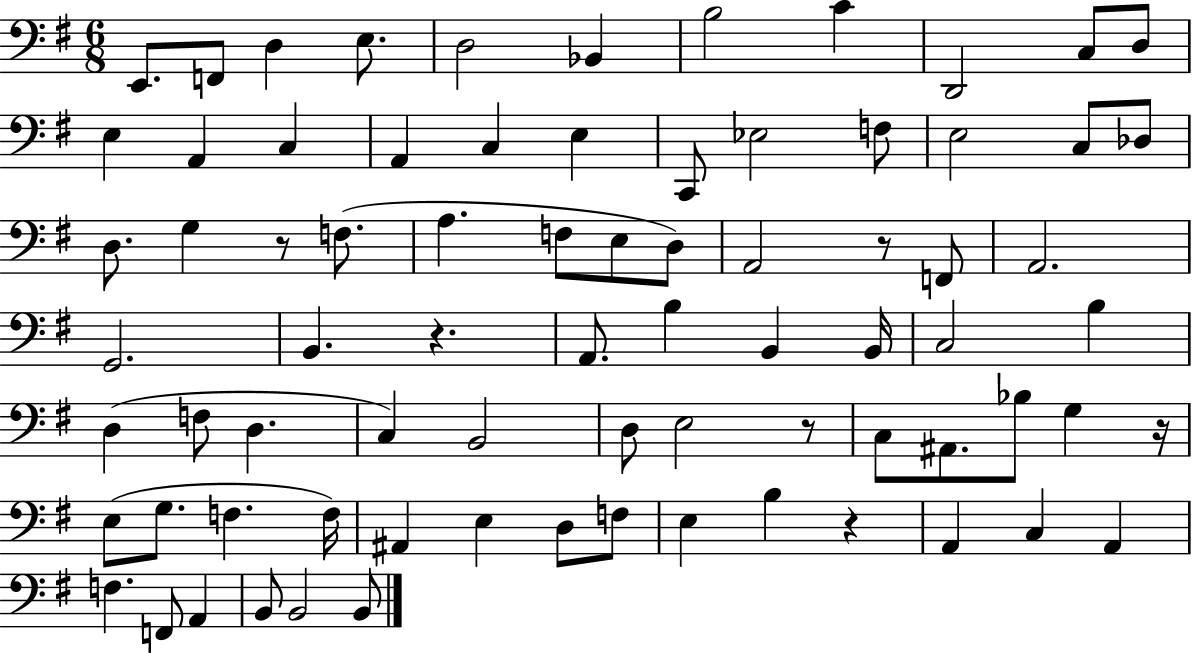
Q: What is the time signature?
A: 6/8